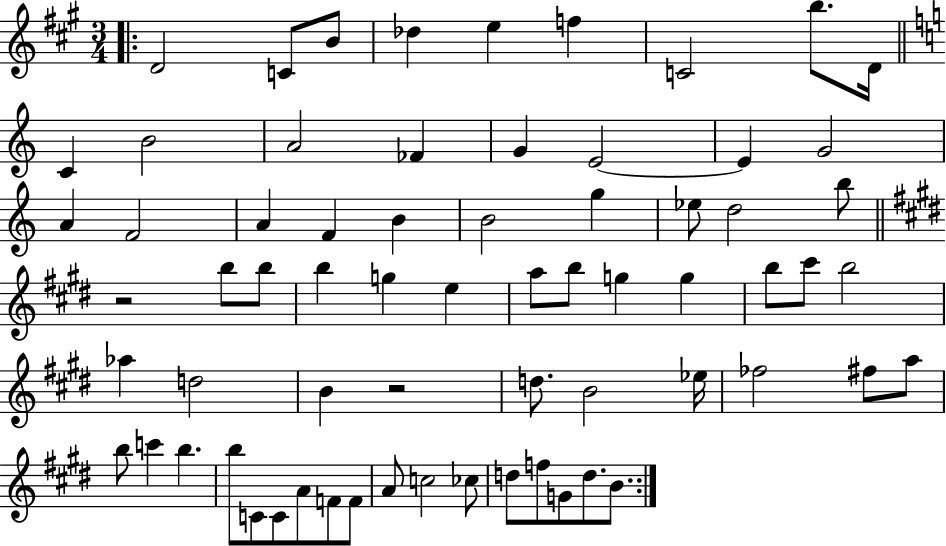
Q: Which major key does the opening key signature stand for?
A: A major